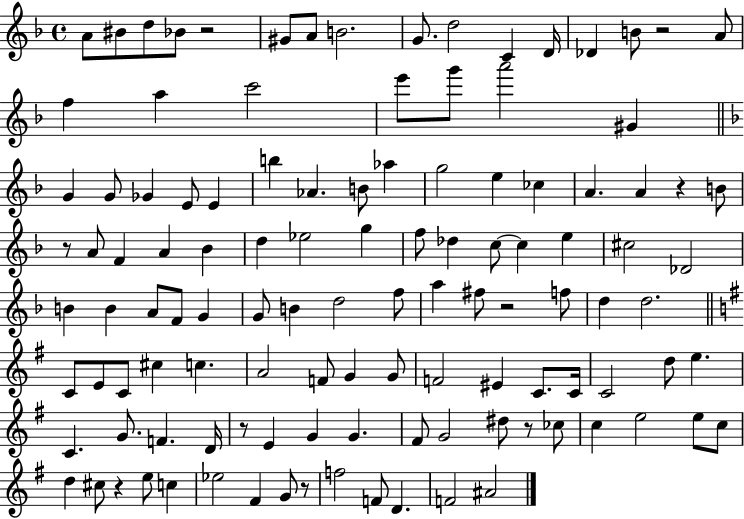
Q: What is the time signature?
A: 4/4